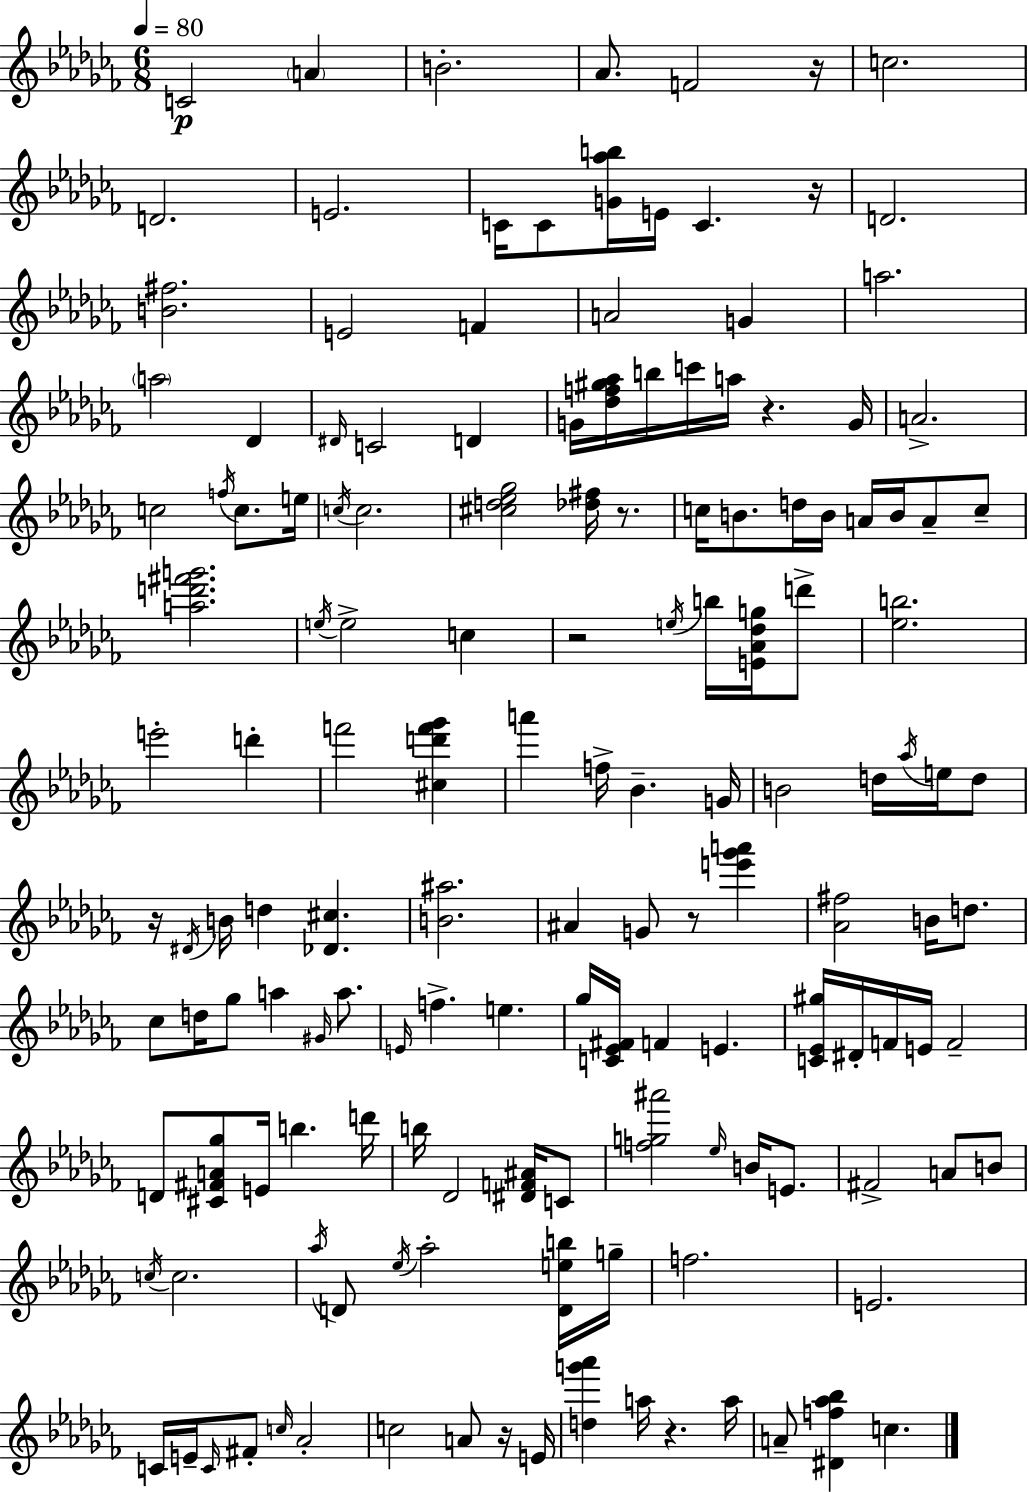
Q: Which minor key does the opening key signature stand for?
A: Ab minor